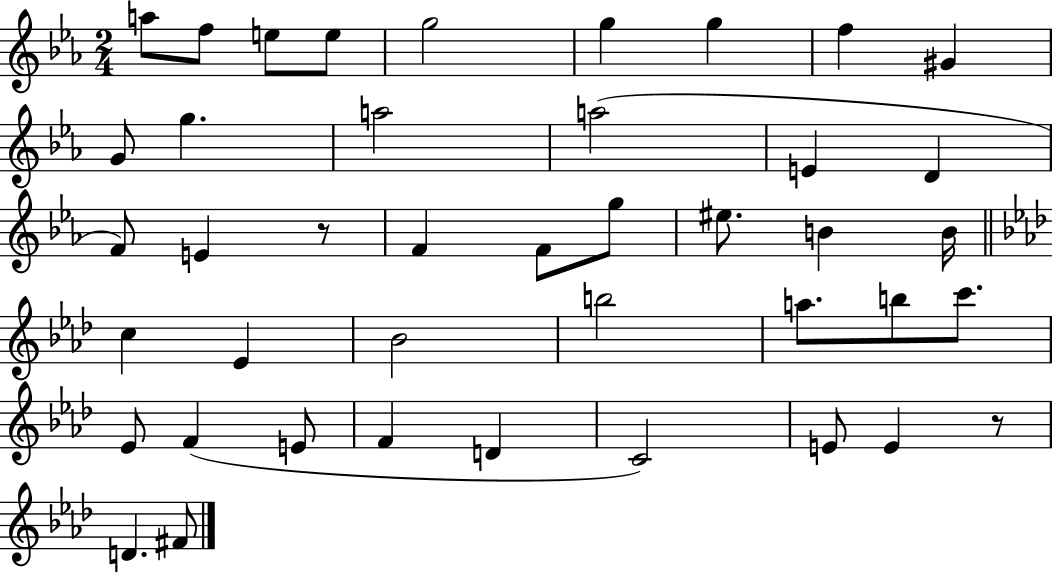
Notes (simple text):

A5/e F5/e E5/e E5/e G5/h G5/q G5/q F5/q G#4/q G4/e G5/q. A5/h A5/h E4/q D4/q F4/e E4/q R/e F4/q F4/e G5/e E#5/e. B4/q B4/s C5/q Eb4/q Bb4/h B5/h A5/e. B5/e C6/e. Eb4/e F4/q E4/e F4/q D4/q C4/h E4/e E4/q R/e D4/q. F#4/e